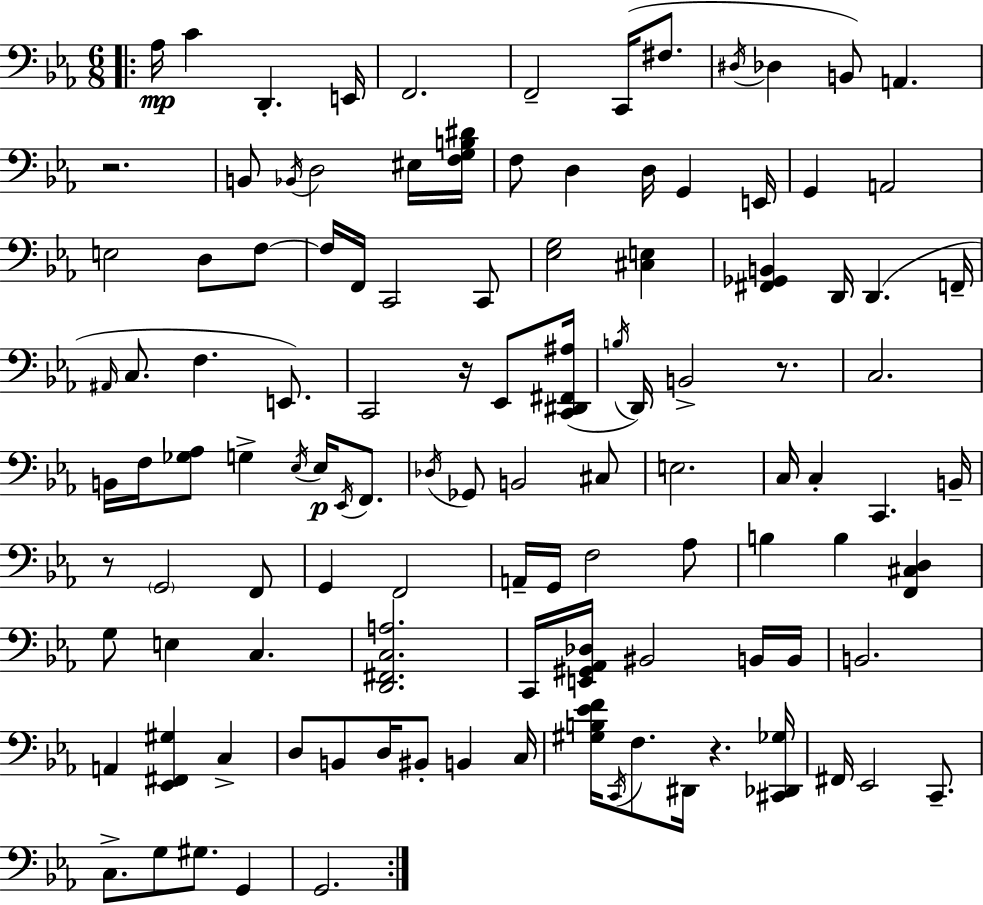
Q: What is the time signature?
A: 6/8